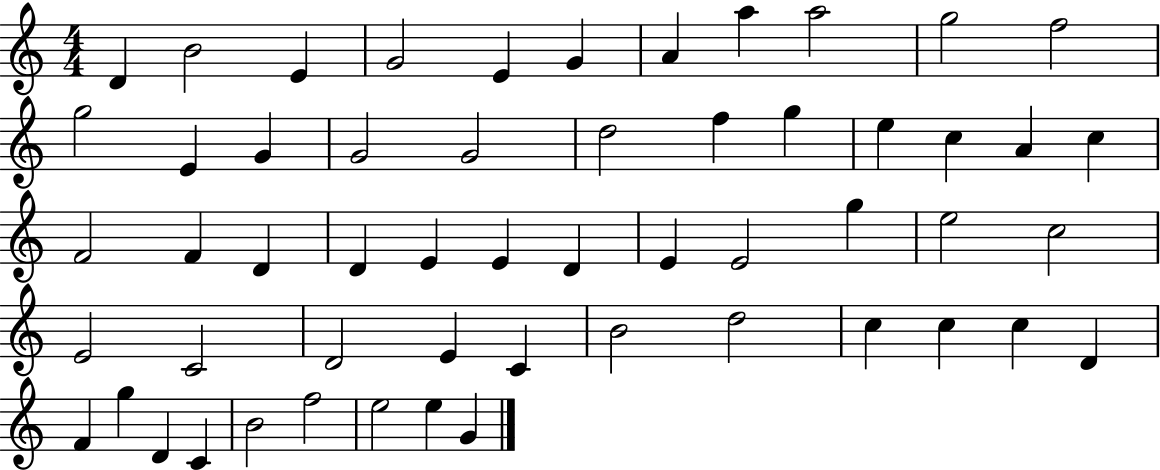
D4/q B4/h E4/q G4/h E4/q G4/q A4/q A5/q A5/h G5/h F5/h G5/h E4/q G4/q G4/h G4/h D5/h F5/q G5/q E5/q C5/q A4/q C5/q F4/h F4/q D4/q D4/q E4/q E4/q D4/q E4/q E4/h G5/q E5/h C5/h E4/h C4/h D4/h E4/q C4/q B4/h D5/h C5/q C5/q C5/q D4/q F4/q G5/q D4/q C4/q B4/h F5/h E5/h E5/q G4/q